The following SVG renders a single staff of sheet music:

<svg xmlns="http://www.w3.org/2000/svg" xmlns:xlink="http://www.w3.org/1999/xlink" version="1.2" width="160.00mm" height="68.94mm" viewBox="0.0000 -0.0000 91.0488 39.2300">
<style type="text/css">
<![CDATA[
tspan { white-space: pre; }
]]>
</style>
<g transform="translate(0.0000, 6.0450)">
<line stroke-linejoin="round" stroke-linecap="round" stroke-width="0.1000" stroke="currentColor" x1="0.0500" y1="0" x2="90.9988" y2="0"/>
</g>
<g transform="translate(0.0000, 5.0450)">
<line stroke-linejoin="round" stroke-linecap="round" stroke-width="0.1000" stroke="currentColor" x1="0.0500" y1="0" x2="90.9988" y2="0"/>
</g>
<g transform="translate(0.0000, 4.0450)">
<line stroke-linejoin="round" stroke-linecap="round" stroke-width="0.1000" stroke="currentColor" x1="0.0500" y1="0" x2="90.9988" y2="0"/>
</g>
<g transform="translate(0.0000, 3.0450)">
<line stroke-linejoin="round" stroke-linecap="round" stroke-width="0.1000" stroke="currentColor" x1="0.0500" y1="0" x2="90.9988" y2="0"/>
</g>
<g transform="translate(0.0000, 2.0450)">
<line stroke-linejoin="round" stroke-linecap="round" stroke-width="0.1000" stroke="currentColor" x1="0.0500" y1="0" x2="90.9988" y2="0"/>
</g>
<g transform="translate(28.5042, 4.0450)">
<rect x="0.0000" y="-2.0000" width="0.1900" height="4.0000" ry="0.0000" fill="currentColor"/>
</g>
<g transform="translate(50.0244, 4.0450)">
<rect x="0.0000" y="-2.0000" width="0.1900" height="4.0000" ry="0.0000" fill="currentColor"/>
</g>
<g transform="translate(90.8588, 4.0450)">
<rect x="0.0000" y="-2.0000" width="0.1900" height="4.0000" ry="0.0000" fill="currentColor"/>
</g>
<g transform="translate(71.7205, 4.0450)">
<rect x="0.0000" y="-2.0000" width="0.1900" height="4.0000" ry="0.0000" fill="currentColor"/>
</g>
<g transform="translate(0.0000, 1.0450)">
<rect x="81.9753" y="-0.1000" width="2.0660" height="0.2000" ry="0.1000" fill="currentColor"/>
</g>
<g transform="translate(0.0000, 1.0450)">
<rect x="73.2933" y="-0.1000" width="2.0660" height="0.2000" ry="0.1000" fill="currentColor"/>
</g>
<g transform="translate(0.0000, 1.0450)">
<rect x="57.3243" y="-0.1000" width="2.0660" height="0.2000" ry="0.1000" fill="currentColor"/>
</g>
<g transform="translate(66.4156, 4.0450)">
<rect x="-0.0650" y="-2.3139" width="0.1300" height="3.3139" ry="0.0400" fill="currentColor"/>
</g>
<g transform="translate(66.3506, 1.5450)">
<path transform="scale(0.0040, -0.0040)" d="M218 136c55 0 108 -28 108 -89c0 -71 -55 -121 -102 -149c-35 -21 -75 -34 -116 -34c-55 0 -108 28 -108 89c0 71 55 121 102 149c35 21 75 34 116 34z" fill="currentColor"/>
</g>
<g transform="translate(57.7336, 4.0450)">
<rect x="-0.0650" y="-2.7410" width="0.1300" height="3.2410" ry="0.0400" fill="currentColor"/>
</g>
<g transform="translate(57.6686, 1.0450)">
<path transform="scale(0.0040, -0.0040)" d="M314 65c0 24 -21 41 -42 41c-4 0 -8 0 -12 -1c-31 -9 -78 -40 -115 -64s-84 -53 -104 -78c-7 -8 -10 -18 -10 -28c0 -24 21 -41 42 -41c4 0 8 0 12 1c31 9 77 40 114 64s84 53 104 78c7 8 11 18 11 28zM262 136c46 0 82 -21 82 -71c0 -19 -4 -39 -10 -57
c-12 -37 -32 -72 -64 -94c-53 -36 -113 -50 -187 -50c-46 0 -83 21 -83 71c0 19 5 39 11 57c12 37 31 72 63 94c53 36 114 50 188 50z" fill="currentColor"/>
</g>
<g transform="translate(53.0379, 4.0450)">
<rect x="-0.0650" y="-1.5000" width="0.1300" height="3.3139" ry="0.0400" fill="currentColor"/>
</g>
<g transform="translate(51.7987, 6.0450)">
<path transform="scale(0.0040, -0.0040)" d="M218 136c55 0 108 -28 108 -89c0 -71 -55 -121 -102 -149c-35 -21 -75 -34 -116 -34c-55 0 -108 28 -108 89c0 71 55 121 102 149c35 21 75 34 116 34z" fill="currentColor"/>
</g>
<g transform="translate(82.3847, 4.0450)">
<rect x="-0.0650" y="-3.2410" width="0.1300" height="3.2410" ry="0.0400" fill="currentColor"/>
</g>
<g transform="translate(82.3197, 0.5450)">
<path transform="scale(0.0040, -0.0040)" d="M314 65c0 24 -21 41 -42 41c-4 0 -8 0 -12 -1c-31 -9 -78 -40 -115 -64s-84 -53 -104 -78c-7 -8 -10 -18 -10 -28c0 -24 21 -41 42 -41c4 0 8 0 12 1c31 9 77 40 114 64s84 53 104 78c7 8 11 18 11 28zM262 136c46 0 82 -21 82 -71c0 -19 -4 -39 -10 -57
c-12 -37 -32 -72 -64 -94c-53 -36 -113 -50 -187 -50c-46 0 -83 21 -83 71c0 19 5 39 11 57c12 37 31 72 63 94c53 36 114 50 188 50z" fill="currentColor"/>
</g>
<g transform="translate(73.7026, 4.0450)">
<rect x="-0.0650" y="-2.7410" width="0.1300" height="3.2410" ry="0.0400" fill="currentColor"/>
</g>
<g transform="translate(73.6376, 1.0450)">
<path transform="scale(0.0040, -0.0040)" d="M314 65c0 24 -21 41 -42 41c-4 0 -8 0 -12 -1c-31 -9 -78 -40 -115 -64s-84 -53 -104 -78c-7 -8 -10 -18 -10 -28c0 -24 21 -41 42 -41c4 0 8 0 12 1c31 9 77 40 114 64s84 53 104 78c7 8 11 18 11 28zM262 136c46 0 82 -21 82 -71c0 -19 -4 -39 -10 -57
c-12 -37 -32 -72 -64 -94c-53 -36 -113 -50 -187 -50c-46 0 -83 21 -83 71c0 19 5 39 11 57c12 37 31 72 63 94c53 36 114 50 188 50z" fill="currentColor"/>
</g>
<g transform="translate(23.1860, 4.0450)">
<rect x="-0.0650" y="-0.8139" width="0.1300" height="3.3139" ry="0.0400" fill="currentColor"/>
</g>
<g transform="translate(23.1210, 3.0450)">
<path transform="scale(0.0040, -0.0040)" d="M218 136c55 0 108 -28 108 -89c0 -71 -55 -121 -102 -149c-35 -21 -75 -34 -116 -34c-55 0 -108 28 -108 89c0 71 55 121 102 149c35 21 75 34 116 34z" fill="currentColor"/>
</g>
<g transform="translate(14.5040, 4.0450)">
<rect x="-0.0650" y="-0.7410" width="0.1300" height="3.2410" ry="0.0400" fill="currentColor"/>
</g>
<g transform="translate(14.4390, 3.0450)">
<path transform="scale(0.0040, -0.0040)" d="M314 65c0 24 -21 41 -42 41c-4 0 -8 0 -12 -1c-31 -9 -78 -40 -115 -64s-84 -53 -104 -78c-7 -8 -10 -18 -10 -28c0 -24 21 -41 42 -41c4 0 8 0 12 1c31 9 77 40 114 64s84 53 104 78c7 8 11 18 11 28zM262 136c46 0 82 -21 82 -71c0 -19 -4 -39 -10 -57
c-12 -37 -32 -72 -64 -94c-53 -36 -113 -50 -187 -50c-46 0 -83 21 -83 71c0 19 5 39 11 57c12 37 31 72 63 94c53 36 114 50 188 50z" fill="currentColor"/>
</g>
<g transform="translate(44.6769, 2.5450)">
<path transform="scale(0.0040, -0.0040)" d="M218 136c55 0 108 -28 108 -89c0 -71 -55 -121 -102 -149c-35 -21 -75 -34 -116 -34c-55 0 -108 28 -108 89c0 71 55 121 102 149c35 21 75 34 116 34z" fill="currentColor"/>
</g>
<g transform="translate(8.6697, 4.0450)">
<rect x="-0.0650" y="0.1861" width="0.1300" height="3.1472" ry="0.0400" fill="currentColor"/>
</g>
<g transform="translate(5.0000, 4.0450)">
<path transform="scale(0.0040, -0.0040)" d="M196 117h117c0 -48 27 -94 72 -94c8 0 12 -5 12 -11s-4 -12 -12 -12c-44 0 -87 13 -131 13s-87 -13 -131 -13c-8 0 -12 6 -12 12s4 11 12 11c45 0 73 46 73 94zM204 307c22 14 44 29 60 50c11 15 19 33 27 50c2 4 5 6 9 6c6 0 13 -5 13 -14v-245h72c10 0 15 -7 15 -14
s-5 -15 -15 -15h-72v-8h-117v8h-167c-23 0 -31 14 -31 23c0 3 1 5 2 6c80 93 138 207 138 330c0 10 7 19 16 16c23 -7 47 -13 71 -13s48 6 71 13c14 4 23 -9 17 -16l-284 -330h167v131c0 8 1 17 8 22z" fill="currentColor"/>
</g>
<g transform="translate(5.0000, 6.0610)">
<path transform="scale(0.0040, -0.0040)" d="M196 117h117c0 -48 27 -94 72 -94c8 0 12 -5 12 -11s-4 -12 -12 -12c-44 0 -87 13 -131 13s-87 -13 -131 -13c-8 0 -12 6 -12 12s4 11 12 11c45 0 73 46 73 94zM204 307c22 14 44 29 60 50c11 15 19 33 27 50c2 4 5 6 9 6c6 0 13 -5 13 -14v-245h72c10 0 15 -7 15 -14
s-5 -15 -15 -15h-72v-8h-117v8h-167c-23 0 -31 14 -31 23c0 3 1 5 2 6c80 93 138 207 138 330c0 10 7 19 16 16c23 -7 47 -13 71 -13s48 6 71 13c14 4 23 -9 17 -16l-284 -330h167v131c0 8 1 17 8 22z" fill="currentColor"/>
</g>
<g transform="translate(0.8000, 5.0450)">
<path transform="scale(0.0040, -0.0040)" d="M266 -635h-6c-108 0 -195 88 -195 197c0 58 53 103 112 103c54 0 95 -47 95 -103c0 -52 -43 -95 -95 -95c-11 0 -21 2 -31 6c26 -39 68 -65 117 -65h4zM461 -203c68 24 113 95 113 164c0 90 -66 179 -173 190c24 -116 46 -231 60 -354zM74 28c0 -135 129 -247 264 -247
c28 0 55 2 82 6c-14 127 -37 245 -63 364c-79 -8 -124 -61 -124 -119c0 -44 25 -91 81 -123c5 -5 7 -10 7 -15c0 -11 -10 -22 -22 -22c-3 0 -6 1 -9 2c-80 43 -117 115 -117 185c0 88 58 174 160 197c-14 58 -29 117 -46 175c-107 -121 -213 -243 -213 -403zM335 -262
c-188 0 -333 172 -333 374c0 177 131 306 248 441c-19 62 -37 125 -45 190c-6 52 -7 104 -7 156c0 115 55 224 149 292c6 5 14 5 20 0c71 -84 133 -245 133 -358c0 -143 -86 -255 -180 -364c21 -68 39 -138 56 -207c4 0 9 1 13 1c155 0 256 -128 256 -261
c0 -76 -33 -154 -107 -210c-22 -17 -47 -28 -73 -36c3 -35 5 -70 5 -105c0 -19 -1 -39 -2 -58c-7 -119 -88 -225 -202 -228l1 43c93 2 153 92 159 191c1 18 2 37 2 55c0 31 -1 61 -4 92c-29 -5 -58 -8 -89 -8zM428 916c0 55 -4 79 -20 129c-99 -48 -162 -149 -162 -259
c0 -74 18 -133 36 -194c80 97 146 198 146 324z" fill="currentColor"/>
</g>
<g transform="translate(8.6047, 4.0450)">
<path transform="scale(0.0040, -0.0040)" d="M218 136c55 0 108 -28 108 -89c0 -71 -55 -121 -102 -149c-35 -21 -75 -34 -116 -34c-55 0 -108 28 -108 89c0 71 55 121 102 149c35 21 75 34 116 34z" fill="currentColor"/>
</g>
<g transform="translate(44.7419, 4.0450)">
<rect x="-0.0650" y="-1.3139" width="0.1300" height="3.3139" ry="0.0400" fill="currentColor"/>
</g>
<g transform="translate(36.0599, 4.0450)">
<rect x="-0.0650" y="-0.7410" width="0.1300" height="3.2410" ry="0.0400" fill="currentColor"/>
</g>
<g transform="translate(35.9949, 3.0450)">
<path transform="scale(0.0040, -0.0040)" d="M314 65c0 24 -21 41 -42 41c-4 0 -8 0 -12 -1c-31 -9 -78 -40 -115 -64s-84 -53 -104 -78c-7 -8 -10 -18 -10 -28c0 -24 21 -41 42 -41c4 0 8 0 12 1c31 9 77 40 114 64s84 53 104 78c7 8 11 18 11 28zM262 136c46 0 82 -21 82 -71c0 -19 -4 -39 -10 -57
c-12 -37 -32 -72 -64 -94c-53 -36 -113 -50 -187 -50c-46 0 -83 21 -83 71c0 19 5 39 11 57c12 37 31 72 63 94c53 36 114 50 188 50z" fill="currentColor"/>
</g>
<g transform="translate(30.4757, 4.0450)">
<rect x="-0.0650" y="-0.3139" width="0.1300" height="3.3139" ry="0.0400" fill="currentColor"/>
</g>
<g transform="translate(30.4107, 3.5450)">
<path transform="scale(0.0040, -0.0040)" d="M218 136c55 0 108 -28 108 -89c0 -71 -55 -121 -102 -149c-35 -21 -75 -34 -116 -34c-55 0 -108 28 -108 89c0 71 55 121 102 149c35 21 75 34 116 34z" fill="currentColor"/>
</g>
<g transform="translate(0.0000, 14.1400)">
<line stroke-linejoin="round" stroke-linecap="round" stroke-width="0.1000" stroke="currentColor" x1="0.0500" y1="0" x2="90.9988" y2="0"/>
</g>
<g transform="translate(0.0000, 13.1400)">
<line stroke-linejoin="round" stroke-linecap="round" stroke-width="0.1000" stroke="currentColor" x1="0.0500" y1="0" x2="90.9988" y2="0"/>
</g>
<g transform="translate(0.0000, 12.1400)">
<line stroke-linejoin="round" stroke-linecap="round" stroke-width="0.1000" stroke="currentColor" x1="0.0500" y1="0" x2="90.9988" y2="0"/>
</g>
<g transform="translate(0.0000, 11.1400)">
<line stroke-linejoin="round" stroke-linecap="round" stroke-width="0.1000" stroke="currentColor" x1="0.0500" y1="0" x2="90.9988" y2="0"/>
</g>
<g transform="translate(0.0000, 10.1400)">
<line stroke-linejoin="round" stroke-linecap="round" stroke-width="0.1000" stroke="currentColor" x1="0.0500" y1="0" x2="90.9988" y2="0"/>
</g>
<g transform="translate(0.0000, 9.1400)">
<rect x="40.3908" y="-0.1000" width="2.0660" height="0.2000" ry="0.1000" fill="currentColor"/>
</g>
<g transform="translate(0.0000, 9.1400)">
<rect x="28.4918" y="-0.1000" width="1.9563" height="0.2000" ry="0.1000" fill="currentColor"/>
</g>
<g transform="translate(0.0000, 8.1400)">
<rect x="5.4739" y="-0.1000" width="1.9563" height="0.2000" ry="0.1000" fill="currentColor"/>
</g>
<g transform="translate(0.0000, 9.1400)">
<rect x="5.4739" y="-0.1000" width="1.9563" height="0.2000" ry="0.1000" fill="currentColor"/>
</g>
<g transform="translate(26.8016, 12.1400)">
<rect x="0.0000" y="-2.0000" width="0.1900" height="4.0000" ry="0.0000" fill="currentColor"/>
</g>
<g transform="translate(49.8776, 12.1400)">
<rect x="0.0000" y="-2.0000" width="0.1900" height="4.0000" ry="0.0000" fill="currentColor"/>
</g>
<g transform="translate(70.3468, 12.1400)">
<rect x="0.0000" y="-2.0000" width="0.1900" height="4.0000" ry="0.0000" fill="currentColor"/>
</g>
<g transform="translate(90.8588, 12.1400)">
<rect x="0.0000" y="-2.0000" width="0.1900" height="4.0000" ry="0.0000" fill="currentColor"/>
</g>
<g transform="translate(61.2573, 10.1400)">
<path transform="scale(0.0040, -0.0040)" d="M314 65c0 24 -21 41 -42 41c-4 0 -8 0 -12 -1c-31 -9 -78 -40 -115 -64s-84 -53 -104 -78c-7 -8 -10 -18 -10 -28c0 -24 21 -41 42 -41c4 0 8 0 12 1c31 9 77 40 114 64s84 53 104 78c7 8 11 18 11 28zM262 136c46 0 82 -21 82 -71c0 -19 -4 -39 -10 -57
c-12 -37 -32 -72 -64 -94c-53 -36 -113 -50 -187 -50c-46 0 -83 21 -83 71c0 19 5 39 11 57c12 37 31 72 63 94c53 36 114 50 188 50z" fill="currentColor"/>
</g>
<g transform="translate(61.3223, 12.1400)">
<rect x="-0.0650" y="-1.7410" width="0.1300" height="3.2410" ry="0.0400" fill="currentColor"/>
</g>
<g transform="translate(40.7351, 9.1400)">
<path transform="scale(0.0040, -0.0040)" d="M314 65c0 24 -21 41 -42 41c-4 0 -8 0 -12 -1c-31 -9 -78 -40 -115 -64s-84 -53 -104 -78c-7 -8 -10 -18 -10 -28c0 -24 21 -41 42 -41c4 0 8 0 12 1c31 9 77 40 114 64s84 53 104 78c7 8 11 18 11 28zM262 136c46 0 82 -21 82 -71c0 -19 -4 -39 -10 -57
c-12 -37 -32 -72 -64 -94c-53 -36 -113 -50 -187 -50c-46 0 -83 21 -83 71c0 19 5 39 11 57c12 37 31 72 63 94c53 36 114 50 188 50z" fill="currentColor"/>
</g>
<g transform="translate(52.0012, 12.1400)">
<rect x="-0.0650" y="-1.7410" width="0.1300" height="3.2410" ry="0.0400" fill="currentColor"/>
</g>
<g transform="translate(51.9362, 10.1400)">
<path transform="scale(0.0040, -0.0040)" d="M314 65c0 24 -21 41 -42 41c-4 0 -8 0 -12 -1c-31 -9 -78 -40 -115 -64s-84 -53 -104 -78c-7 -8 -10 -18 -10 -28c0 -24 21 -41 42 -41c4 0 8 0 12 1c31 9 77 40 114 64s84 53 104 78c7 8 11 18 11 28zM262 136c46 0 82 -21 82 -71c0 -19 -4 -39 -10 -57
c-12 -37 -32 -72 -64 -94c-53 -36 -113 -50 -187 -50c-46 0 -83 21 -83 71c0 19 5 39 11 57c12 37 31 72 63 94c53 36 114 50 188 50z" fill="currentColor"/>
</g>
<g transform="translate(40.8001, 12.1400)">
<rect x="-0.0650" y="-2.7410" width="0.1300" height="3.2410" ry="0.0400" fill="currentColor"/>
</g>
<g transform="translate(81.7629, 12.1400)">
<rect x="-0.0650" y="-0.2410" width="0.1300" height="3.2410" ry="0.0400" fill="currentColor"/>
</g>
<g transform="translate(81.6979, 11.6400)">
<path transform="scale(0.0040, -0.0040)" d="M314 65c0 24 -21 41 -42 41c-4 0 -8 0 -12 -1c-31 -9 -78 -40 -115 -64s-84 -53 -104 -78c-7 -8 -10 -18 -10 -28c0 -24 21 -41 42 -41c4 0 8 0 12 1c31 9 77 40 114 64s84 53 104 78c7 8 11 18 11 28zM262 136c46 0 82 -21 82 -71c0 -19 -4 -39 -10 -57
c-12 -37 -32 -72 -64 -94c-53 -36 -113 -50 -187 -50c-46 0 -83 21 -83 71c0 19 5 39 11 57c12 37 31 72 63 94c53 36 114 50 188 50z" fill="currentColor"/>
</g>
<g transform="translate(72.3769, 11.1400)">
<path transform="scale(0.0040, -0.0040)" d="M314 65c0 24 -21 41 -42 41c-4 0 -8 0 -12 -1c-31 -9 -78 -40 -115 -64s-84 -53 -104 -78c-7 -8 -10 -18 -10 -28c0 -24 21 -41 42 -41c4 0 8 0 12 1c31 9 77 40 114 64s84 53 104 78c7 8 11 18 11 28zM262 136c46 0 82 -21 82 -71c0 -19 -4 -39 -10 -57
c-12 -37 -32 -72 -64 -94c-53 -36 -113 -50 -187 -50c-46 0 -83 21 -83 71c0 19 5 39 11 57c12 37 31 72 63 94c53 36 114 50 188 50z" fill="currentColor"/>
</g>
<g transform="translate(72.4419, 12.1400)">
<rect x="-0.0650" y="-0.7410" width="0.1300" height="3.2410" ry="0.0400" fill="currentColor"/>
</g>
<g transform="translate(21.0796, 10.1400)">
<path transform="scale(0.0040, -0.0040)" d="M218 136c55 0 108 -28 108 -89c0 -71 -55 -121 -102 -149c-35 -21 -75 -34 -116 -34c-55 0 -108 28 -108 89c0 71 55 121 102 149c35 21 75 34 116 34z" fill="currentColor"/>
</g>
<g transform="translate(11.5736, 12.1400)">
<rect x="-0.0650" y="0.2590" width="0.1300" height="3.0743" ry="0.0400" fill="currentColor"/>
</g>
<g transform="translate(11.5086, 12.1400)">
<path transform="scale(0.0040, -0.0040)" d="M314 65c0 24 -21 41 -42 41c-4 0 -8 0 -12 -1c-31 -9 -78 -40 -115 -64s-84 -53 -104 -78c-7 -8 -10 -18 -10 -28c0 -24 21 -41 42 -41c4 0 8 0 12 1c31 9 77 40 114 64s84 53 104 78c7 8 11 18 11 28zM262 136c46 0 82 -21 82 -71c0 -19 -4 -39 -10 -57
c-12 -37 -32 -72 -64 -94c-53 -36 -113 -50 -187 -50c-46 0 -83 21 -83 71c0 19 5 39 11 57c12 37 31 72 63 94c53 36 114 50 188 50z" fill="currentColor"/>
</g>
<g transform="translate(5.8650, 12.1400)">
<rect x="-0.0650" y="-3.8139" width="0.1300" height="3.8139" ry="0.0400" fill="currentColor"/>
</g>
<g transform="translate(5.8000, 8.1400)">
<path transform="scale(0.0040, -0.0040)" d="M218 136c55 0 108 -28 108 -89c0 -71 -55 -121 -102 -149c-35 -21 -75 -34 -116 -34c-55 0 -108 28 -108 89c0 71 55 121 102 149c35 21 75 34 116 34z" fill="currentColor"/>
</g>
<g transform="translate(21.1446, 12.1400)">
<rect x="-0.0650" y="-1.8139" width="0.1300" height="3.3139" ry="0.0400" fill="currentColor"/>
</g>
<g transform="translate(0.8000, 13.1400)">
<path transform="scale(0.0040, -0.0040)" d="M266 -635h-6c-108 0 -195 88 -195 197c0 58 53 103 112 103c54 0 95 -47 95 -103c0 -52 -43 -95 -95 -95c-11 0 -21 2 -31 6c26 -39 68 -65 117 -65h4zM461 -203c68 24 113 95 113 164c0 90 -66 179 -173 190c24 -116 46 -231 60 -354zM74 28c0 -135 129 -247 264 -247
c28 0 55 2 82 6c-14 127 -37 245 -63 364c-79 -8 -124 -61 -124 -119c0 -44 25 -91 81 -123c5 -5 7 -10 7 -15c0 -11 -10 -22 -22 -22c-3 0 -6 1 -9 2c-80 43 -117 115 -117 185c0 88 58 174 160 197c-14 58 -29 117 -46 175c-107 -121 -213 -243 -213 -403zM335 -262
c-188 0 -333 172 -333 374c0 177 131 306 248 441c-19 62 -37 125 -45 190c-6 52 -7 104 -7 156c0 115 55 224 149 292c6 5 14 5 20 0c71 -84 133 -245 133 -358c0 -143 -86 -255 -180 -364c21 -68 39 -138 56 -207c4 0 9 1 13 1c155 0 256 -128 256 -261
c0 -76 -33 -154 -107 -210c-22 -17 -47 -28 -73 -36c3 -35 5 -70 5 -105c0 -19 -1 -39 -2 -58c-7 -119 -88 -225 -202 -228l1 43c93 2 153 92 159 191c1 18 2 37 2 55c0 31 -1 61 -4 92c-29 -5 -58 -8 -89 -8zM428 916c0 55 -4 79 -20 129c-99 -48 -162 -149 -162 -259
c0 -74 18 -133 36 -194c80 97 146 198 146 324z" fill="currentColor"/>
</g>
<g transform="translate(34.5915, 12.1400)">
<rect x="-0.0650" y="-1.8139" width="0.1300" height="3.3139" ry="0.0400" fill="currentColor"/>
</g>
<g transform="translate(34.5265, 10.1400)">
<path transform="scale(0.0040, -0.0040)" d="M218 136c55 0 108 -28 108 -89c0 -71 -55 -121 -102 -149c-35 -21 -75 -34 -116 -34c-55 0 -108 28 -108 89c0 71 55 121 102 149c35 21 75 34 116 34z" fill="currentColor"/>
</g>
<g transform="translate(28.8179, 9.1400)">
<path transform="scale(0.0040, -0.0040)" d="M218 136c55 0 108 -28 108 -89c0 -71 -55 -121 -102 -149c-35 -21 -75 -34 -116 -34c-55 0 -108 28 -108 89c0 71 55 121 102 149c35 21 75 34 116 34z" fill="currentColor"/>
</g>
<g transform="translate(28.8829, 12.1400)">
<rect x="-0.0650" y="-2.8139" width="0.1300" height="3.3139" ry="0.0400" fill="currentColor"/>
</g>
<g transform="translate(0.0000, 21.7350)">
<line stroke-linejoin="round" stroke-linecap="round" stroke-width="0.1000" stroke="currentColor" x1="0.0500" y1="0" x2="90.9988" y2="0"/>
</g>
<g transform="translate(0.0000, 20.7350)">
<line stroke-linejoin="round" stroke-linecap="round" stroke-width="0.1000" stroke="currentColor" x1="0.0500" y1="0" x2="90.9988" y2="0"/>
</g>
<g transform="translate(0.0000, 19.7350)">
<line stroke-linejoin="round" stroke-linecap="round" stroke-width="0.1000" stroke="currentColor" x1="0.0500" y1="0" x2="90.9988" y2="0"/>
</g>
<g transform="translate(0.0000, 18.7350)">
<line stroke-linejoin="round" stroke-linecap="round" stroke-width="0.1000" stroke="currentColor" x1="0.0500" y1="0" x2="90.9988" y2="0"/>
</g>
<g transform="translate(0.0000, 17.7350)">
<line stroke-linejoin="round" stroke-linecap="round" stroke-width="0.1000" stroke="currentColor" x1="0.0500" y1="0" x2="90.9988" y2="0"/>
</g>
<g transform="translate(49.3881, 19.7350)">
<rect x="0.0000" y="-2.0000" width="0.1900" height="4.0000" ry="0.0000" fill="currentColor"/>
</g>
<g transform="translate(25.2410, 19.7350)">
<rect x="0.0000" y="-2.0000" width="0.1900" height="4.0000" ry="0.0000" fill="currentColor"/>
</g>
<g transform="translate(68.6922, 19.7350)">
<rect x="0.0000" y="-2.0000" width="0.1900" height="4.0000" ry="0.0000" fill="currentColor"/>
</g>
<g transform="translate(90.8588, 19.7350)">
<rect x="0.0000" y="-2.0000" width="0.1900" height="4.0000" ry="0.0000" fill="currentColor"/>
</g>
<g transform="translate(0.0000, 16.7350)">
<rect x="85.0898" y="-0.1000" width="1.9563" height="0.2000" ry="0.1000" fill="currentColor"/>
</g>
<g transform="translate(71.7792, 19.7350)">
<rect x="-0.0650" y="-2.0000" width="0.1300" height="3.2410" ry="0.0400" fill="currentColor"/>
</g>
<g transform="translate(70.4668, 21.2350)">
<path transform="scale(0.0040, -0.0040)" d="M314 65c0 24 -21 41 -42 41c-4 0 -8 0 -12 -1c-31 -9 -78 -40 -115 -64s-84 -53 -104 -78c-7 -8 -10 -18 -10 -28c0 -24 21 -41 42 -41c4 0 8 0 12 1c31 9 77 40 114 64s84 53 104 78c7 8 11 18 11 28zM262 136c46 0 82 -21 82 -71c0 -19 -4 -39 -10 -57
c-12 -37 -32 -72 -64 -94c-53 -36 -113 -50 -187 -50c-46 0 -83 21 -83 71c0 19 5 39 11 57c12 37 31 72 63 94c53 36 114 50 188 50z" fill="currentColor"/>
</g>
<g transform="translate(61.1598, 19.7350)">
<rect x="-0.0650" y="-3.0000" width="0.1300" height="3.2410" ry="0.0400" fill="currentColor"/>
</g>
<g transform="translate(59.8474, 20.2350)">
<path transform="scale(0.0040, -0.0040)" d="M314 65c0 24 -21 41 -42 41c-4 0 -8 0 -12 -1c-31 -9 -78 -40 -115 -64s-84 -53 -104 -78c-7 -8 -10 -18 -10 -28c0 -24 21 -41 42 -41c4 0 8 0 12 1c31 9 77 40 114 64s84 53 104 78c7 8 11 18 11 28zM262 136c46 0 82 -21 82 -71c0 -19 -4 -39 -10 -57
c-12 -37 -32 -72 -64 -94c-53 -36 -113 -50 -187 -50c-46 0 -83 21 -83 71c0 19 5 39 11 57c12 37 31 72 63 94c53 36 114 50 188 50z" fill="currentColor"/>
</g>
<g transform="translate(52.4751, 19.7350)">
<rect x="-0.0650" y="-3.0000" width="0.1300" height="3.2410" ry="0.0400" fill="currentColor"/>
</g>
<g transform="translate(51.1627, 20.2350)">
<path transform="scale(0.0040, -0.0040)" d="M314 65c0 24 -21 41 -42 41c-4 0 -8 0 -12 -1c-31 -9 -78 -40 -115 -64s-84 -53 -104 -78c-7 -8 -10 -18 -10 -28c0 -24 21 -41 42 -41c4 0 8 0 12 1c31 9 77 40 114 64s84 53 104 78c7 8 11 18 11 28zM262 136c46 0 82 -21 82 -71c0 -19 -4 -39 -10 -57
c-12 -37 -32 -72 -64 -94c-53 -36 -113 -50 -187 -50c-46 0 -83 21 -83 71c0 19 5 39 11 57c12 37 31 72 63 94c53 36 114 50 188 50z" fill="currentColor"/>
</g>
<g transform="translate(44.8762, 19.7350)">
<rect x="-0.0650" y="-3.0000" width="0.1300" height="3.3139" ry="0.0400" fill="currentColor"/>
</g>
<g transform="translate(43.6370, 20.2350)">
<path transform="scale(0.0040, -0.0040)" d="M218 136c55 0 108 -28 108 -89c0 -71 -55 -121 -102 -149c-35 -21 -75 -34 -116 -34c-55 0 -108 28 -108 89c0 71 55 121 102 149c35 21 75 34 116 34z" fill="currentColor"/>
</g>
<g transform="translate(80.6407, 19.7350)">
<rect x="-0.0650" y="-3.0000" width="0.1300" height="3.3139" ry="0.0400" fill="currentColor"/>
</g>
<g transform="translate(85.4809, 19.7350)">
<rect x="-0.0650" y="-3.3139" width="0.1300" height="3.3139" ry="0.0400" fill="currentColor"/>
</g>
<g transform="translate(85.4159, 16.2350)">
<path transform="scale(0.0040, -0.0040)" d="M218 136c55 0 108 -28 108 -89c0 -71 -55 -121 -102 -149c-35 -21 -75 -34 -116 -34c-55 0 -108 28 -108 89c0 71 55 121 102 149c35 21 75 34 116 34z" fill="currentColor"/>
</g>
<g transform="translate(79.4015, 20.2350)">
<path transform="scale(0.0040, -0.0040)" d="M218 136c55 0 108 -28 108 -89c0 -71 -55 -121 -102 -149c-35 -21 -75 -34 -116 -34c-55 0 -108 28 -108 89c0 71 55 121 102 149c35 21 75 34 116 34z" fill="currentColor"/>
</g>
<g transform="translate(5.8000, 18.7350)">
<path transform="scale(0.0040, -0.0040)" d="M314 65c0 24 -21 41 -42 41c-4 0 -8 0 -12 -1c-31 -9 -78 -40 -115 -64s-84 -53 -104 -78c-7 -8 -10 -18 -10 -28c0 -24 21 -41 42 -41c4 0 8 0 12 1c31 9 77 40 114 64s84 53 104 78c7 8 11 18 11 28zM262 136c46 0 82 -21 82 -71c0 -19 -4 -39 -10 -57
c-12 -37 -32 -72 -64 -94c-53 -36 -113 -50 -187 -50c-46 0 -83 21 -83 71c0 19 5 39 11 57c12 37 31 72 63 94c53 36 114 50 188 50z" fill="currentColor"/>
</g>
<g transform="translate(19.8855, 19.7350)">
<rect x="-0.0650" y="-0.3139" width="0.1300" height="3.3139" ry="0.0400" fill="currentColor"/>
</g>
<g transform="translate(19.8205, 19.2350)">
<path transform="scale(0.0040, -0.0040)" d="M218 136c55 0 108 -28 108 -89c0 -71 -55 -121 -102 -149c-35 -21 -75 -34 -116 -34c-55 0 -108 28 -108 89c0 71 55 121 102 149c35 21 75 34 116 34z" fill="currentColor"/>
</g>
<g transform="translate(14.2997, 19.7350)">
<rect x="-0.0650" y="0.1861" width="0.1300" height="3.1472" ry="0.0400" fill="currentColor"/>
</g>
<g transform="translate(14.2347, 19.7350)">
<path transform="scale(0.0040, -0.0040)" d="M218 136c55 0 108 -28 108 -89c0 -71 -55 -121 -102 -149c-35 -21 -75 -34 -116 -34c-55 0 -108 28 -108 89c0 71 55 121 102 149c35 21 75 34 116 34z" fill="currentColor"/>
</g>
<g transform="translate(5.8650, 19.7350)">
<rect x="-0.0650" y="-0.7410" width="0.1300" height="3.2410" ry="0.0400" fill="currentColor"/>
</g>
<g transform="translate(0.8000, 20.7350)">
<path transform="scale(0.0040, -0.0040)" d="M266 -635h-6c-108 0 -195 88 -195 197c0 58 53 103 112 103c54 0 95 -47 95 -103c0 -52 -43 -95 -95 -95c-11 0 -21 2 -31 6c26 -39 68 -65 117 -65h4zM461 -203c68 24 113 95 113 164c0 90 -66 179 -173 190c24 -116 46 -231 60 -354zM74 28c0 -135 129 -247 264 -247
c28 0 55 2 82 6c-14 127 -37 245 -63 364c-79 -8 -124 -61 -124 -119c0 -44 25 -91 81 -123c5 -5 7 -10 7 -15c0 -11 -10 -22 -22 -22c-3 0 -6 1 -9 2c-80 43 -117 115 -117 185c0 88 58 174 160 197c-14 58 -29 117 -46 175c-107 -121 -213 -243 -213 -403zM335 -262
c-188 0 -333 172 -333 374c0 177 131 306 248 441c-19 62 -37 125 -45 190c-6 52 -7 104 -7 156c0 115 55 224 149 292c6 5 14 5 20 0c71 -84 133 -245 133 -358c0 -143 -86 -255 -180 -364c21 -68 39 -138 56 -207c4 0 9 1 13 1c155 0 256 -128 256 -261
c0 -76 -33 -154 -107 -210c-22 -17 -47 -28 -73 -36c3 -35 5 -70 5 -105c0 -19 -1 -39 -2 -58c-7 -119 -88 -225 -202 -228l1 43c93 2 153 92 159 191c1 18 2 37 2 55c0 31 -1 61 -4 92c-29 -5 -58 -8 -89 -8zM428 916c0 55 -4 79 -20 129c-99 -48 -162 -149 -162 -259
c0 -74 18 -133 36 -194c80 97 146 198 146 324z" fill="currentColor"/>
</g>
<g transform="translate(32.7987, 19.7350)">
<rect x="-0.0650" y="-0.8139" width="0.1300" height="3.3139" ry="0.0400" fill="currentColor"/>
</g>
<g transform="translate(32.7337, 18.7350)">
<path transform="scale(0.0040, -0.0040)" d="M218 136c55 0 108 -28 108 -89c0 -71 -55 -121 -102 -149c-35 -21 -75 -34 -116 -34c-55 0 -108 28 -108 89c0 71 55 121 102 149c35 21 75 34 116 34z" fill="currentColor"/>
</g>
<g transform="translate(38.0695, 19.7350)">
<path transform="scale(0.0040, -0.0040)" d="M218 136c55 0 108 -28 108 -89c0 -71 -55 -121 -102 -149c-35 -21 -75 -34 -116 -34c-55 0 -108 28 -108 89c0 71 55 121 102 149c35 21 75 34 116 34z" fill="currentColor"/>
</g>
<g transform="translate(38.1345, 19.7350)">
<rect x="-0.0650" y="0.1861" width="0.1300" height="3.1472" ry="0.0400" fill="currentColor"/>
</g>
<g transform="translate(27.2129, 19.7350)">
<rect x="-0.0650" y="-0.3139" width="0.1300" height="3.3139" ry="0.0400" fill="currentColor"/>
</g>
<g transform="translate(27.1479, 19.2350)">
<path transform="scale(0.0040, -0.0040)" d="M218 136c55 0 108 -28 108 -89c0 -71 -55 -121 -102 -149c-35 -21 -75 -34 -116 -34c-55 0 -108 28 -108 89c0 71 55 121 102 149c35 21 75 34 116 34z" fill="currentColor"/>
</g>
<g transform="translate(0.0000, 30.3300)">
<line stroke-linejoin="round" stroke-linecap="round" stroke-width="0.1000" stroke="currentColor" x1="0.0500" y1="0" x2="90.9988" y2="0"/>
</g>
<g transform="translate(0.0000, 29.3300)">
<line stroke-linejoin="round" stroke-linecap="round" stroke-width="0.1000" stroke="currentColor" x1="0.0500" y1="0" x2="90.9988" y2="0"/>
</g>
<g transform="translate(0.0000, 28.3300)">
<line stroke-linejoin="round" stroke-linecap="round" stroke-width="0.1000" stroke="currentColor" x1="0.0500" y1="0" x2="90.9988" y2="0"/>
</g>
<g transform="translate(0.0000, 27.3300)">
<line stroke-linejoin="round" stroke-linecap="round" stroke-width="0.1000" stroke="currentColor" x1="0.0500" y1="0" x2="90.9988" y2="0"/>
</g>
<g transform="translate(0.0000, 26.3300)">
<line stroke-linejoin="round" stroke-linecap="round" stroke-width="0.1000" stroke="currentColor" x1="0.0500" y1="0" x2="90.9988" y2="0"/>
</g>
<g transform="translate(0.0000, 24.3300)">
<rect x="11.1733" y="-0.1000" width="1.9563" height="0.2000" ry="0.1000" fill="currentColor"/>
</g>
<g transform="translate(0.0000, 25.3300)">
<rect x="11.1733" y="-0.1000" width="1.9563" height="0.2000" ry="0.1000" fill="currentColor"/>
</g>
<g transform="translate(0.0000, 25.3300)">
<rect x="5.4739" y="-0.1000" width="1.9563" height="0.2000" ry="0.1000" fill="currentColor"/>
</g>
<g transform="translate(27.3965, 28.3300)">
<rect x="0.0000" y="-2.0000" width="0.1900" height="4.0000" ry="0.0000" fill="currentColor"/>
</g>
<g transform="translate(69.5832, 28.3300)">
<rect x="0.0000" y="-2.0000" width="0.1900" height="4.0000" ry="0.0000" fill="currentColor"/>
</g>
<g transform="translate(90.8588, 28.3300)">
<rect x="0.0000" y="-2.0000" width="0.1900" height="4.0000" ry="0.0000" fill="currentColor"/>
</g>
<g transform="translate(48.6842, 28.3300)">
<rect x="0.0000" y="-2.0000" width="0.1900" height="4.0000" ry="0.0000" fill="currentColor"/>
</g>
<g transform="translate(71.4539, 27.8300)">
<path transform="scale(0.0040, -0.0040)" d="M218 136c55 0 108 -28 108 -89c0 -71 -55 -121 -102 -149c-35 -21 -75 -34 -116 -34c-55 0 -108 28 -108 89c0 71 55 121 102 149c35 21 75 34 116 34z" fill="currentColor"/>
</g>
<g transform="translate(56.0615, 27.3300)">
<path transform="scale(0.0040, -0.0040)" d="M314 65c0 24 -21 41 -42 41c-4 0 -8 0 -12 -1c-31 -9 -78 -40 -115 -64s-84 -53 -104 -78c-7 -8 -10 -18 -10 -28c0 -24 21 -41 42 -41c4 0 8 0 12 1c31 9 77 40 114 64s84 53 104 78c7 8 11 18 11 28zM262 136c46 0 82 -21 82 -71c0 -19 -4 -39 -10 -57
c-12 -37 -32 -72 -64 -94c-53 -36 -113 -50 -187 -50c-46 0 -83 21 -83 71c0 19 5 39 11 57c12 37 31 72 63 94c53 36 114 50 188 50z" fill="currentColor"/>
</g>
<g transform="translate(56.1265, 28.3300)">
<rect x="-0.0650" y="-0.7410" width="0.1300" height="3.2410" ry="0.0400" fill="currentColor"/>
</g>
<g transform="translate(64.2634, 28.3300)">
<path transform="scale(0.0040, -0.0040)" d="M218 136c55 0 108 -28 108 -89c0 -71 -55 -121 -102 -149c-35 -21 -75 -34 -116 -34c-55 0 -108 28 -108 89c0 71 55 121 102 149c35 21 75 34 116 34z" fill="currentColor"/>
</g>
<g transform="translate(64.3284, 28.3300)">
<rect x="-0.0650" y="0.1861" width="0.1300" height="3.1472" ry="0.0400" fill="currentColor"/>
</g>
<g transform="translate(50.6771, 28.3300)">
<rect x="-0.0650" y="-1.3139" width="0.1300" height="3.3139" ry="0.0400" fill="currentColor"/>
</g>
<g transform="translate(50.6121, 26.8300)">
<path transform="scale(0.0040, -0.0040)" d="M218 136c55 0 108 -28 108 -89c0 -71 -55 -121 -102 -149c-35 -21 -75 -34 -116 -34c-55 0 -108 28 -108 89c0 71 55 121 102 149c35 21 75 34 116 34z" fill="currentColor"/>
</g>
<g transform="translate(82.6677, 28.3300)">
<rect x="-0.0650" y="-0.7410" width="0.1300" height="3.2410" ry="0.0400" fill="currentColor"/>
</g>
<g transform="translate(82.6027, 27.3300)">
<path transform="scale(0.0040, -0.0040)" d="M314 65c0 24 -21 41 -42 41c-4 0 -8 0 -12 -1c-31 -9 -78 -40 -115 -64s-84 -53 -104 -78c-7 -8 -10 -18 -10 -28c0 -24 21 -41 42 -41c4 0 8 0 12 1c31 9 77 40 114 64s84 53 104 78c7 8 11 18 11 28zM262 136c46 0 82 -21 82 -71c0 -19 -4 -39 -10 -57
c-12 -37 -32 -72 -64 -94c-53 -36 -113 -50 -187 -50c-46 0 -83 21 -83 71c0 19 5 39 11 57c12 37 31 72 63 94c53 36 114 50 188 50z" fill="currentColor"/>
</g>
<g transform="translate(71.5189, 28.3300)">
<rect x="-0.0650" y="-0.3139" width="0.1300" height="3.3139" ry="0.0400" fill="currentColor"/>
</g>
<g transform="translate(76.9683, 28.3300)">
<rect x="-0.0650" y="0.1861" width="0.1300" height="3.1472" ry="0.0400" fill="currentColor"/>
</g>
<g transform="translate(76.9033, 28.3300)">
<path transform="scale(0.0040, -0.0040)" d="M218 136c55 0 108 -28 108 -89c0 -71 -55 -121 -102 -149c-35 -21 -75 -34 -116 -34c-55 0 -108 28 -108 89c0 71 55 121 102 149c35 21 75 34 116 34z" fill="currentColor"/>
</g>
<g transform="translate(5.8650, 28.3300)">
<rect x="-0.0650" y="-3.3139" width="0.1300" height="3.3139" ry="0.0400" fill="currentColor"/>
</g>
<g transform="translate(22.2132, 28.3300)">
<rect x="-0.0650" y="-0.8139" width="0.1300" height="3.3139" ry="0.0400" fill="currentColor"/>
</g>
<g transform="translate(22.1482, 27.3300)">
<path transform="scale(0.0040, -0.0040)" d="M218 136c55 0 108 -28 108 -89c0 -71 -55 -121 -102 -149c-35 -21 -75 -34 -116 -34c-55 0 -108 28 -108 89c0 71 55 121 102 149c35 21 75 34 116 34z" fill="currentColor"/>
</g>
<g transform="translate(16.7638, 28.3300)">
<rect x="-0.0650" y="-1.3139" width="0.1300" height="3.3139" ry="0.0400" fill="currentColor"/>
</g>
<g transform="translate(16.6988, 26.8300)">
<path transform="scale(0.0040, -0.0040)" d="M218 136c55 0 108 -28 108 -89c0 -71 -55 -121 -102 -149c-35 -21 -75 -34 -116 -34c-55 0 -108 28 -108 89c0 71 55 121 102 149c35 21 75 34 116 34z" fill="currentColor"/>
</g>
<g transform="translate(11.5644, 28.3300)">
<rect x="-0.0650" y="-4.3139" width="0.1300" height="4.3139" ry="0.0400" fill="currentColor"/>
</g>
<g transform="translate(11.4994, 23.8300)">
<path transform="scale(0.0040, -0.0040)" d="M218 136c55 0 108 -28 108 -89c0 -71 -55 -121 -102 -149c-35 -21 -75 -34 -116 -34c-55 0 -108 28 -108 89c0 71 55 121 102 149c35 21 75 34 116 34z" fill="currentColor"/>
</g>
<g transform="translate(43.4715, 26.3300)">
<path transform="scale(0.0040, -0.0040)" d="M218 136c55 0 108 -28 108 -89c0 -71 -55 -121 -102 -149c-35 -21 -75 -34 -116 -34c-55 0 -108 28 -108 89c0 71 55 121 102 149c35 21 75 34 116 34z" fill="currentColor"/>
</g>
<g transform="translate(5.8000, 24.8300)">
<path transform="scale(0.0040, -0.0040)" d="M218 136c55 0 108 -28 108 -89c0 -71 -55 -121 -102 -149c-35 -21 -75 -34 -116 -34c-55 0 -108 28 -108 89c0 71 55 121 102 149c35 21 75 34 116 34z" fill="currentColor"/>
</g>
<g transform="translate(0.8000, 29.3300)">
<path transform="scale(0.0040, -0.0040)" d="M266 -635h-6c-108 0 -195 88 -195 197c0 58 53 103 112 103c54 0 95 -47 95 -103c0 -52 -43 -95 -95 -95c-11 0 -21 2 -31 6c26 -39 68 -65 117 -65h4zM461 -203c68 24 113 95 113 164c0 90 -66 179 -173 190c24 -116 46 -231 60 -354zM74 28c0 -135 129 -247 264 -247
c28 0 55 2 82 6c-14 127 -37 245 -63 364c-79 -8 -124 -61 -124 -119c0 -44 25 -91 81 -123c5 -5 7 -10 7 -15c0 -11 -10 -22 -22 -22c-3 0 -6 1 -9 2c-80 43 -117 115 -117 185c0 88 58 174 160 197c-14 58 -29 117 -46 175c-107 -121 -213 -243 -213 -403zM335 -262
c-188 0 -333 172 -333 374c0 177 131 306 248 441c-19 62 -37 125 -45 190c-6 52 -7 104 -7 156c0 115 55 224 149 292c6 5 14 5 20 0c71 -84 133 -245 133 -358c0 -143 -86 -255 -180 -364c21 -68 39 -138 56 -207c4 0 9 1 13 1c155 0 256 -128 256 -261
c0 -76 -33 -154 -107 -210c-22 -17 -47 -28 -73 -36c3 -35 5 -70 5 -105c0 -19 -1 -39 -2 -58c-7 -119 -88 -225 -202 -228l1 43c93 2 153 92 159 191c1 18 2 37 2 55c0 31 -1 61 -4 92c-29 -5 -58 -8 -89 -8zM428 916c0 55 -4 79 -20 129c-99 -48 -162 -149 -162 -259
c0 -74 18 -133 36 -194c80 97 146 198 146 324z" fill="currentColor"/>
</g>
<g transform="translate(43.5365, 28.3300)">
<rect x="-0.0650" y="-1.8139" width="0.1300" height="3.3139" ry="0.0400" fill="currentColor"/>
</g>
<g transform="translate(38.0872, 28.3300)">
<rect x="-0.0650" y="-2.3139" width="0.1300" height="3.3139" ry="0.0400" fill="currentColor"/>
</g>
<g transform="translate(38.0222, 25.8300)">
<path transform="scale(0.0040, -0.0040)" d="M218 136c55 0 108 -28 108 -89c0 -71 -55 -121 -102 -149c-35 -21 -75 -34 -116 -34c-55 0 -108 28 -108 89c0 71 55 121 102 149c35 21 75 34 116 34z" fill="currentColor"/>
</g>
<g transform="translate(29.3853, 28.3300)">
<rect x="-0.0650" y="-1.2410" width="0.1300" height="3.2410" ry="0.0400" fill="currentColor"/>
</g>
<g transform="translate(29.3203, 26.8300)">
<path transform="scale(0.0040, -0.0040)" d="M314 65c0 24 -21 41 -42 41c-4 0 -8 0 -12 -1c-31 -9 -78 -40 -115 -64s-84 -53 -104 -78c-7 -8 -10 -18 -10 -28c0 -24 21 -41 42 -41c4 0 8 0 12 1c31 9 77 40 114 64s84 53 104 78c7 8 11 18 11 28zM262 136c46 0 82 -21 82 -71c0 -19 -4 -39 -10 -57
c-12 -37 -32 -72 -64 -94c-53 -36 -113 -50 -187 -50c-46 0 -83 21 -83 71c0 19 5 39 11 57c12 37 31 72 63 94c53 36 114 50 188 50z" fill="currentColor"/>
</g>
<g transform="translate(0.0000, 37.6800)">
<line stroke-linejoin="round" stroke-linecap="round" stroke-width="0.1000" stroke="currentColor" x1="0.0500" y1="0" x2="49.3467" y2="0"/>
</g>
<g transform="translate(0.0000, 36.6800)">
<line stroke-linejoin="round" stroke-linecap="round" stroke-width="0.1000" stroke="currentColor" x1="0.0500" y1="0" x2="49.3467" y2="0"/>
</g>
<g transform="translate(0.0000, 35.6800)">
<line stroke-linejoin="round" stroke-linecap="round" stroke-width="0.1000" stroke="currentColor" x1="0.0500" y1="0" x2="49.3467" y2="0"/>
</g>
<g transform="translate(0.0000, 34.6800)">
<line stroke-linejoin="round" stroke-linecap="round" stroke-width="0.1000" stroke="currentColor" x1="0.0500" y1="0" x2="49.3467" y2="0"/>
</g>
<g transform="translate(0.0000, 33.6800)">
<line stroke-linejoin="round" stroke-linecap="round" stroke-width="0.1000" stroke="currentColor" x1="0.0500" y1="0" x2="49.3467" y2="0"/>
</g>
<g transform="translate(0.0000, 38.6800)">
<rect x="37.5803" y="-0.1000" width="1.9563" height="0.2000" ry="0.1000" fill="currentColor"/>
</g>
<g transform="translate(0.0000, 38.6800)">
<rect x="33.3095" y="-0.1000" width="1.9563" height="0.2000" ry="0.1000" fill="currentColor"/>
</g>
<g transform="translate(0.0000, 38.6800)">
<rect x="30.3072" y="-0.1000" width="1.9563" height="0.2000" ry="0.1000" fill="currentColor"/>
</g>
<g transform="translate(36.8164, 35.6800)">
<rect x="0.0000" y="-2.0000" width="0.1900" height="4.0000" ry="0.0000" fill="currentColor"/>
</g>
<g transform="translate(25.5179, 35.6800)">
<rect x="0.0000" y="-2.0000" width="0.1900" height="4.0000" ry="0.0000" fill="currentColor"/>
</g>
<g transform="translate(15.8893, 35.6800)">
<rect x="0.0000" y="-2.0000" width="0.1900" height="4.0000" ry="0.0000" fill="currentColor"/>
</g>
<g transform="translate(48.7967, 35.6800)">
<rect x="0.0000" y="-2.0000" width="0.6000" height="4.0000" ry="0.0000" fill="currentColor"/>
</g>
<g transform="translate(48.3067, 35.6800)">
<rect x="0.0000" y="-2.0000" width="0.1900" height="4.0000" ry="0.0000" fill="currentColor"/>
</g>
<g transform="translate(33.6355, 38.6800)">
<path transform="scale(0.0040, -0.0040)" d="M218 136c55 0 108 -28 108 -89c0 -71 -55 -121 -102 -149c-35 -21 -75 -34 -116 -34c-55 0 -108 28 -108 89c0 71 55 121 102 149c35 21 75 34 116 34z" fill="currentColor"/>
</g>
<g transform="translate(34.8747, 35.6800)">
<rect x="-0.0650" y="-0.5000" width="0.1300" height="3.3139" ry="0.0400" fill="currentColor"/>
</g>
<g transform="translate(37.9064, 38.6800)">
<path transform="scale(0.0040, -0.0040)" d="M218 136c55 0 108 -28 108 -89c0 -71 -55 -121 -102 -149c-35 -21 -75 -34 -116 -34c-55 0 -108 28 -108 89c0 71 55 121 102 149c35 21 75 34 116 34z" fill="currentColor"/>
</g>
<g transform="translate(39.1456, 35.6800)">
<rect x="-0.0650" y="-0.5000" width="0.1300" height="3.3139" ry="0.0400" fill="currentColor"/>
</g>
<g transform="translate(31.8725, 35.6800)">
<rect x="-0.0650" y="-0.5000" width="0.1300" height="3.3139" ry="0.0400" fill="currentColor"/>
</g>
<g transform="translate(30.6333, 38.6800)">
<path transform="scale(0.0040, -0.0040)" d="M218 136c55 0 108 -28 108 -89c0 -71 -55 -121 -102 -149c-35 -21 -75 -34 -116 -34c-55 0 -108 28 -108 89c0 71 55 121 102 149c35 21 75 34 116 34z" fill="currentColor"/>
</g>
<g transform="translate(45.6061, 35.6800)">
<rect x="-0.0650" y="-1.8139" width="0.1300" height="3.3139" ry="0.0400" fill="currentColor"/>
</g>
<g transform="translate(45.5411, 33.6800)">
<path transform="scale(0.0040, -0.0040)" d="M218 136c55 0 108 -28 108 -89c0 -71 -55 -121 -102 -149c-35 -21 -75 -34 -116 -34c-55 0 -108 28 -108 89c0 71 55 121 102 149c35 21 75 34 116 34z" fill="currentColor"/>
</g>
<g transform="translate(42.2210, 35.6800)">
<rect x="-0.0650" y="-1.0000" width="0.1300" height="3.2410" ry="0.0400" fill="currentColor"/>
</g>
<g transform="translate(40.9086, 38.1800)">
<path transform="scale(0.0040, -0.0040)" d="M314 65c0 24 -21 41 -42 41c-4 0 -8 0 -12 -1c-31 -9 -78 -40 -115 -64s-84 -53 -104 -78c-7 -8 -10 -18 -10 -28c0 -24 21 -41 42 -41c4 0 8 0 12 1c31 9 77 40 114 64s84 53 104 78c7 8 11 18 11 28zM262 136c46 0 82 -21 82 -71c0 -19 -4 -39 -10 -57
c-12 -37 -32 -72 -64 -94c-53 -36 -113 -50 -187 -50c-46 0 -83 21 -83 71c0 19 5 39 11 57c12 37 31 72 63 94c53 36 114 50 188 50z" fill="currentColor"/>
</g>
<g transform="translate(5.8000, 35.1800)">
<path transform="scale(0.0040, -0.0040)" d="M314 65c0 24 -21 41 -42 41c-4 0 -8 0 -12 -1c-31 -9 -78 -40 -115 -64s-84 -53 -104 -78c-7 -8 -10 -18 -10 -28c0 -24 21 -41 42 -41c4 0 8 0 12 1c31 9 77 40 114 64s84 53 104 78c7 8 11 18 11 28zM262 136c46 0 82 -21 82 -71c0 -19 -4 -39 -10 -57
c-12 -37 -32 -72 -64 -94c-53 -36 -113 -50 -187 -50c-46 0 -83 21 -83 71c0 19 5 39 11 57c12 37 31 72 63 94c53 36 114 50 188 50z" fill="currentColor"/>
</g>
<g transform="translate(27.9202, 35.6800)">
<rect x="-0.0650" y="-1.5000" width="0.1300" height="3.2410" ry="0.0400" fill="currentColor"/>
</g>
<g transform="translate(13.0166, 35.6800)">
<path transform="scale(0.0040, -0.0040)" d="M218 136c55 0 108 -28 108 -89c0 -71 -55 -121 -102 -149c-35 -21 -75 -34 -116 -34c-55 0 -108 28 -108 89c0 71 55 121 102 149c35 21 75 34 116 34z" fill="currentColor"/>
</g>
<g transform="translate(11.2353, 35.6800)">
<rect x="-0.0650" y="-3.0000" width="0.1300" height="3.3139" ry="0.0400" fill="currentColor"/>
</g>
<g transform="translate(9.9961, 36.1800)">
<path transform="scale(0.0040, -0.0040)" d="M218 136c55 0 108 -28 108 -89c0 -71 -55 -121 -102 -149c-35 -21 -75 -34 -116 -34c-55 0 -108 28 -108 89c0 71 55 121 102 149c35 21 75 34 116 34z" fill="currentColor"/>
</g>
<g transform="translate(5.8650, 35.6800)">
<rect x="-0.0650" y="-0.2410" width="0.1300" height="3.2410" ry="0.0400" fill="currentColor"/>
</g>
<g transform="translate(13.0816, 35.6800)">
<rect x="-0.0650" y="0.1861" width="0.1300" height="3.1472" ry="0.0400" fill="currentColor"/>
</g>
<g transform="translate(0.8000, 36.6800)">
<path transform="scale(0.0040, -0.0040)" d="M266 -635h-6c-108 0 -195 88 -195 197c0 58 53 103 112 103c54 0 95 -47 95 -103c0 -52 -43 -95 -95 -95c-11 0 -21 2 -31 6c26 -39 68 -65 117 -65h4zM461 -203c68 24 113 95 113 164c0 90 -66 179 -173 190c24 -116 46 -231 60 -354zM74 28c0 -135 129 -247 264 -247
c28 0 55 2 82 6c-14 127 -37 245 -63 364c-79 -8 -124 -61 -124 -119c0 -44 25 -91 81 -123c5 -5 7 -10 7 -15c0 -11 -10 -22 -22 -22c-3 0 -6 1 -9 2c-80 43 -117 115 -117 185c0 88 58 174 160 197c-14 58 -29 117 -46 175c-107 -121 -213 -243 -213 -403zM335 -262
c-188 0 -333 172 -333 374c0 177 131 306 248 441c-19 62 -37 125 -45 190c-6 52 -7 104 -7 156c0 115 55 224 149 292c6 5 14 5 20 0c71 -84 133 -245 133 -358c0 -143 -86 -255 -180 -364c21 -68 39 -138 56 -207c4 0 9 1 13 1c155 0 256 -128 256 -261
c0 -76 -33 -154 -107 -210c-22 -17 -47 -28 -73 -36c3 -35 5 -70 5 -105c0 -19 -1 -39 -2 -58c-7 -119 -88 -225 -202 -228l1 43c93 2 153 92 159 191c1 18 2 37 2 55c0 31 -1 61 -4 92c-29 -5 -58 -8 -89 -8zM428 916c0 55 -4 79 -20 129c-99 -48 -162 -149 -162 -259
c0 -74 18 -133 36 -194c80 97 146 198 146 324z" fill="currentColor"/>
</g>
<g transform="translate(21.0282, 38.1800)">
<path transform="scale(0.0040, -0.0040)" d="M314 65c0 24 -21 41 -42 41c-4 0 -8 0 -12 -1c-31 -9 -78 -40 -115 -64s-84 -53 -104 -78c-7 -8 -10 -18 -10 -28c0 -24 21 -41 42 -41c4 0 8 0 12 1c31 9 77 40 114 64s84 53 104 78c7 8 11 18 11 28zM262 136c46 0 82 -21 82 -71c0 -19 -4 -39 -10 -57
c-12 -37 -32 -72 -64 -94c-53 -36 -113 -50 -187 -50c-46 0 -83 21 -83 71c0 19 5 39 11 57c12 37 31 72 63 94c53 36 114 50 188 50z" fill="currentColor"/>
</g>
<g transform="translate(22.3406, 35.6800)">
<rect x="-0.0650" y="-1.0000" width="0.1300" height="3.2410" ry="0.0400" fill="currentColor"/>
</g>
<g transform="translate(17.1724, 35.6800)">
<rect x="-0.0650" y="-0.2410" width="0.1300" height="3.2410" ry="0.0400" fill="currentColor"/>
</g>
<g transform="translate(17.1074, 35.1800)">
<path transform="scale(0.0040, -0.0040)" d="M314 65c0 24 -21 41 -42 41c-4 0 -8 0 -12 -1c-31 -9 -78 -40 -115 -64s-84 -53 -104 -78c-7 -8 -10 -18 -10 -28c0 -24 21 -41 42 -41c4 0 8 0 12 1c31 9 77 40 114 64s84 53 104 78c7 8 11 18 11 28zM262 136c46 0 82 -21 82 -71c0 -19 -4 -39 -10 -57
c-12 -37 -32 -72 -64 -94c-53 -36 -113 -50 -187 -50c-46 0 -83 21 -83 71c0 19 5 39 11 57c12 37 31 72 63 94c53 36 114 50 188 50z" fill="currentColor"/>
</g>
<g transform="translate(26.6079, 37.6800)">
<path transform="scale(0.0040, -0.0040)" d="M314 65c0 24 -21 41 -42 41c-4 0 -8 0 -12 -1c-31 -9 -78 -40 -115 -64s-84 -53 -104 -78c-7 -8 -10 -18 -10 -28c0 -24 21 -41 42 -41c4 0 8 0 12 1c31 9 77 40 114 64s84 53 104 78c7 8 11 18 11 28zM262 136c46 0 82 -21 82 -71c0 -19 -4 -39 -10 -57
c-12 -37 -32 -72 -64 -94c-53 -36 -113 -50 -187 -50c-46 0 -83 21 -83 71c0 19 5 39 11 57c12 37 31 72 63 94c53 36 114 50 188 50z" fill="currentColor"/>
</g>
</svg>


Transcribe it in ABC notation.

X:1
T:
M:4/4
L:1/8
K:C
B2 d4 d2 | c2 d4 e2 | E2 a4 g2 | a4 b4 |
c'2 B4 f2 | a2 f2 a4 | f4 f4 | d4 c4 |
d4 B2 c2 | c2 d2 B2 A2 | A4 A4 | F4 A2 b2 |
b2 d'2 e2 d2 | e4 g2 f2 | e2 d4 B2 | c2 B2 d4 |
c4 A2 B2 | c4 D4 | E4 C2 C2 | C2 D4 f2 |]